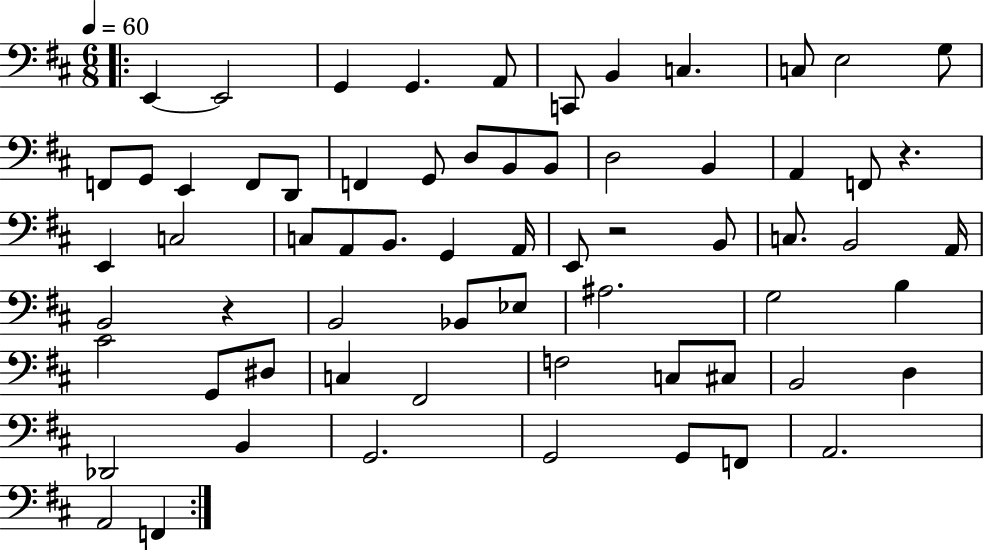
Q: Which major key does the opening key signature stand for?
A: D major